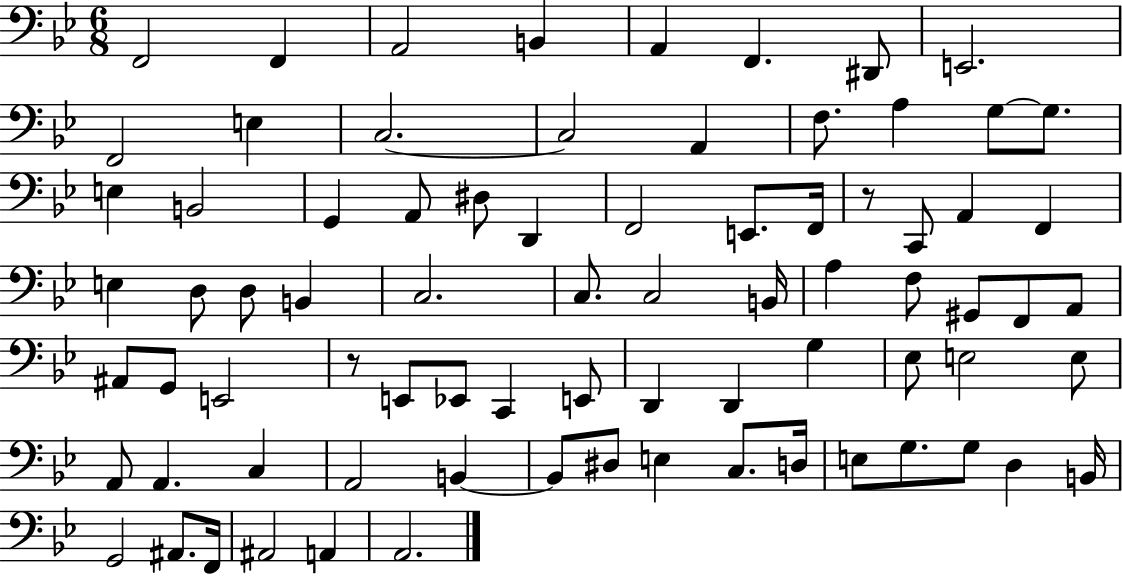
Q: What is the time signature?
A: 6/8